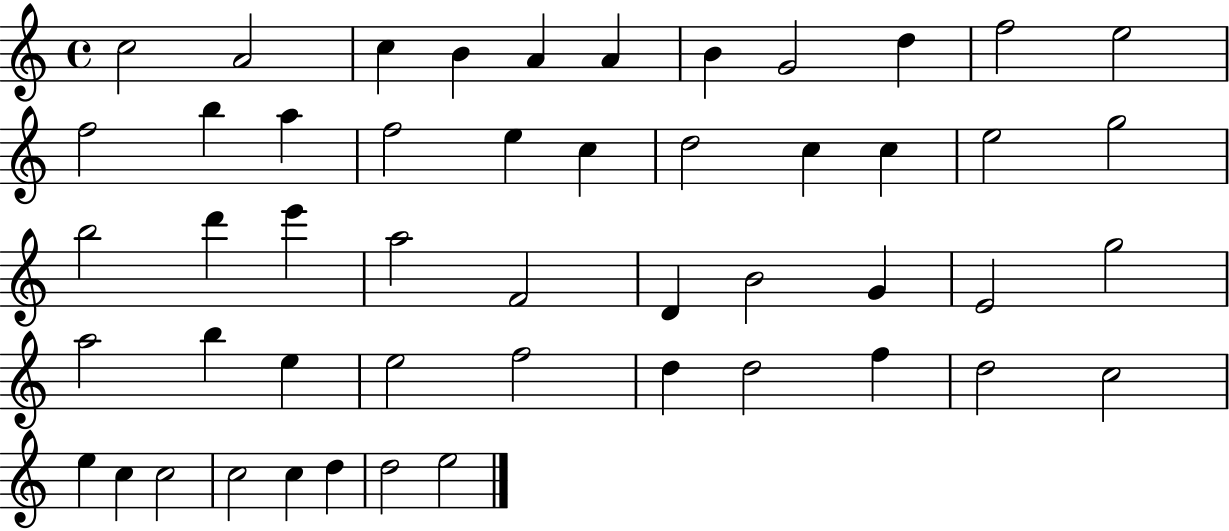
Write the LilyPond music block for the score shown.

{
  \clef treble
  \time 4/4
  \defaultTimeSignature
  \key c \major
  c''2 a'2 | c''4 b'4 a'4 a'4 | b'4 g'2 d''4 | f''2 e''2 | \break f''2 b''4 a''4 | f''2 e''4 c''4 | d''2 c''4 c''4 | e''2 g''2 | \break b''2 d'''4 e'''4 | a''2 f'2 | d'4 b'2 g'4 | e'2 g''2 | \break a''2 b''4 e''4 | e''2 f''2 | d''4 d''2 f''4 | d''2 c''2 | \break e''4 c''4 c''2 | c''2 c''4 d''4 | d''2 e''2 | \bar "|."
}